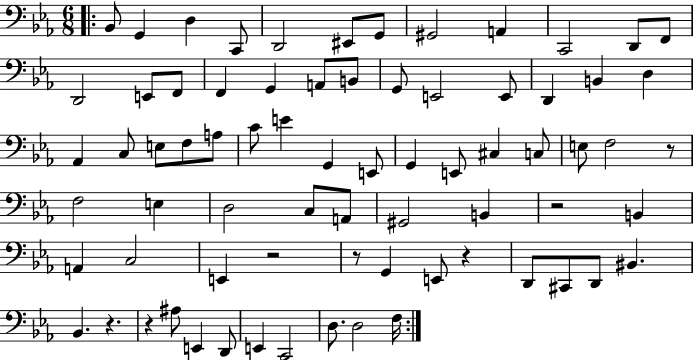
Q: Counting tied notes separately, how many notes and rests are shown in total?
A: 73